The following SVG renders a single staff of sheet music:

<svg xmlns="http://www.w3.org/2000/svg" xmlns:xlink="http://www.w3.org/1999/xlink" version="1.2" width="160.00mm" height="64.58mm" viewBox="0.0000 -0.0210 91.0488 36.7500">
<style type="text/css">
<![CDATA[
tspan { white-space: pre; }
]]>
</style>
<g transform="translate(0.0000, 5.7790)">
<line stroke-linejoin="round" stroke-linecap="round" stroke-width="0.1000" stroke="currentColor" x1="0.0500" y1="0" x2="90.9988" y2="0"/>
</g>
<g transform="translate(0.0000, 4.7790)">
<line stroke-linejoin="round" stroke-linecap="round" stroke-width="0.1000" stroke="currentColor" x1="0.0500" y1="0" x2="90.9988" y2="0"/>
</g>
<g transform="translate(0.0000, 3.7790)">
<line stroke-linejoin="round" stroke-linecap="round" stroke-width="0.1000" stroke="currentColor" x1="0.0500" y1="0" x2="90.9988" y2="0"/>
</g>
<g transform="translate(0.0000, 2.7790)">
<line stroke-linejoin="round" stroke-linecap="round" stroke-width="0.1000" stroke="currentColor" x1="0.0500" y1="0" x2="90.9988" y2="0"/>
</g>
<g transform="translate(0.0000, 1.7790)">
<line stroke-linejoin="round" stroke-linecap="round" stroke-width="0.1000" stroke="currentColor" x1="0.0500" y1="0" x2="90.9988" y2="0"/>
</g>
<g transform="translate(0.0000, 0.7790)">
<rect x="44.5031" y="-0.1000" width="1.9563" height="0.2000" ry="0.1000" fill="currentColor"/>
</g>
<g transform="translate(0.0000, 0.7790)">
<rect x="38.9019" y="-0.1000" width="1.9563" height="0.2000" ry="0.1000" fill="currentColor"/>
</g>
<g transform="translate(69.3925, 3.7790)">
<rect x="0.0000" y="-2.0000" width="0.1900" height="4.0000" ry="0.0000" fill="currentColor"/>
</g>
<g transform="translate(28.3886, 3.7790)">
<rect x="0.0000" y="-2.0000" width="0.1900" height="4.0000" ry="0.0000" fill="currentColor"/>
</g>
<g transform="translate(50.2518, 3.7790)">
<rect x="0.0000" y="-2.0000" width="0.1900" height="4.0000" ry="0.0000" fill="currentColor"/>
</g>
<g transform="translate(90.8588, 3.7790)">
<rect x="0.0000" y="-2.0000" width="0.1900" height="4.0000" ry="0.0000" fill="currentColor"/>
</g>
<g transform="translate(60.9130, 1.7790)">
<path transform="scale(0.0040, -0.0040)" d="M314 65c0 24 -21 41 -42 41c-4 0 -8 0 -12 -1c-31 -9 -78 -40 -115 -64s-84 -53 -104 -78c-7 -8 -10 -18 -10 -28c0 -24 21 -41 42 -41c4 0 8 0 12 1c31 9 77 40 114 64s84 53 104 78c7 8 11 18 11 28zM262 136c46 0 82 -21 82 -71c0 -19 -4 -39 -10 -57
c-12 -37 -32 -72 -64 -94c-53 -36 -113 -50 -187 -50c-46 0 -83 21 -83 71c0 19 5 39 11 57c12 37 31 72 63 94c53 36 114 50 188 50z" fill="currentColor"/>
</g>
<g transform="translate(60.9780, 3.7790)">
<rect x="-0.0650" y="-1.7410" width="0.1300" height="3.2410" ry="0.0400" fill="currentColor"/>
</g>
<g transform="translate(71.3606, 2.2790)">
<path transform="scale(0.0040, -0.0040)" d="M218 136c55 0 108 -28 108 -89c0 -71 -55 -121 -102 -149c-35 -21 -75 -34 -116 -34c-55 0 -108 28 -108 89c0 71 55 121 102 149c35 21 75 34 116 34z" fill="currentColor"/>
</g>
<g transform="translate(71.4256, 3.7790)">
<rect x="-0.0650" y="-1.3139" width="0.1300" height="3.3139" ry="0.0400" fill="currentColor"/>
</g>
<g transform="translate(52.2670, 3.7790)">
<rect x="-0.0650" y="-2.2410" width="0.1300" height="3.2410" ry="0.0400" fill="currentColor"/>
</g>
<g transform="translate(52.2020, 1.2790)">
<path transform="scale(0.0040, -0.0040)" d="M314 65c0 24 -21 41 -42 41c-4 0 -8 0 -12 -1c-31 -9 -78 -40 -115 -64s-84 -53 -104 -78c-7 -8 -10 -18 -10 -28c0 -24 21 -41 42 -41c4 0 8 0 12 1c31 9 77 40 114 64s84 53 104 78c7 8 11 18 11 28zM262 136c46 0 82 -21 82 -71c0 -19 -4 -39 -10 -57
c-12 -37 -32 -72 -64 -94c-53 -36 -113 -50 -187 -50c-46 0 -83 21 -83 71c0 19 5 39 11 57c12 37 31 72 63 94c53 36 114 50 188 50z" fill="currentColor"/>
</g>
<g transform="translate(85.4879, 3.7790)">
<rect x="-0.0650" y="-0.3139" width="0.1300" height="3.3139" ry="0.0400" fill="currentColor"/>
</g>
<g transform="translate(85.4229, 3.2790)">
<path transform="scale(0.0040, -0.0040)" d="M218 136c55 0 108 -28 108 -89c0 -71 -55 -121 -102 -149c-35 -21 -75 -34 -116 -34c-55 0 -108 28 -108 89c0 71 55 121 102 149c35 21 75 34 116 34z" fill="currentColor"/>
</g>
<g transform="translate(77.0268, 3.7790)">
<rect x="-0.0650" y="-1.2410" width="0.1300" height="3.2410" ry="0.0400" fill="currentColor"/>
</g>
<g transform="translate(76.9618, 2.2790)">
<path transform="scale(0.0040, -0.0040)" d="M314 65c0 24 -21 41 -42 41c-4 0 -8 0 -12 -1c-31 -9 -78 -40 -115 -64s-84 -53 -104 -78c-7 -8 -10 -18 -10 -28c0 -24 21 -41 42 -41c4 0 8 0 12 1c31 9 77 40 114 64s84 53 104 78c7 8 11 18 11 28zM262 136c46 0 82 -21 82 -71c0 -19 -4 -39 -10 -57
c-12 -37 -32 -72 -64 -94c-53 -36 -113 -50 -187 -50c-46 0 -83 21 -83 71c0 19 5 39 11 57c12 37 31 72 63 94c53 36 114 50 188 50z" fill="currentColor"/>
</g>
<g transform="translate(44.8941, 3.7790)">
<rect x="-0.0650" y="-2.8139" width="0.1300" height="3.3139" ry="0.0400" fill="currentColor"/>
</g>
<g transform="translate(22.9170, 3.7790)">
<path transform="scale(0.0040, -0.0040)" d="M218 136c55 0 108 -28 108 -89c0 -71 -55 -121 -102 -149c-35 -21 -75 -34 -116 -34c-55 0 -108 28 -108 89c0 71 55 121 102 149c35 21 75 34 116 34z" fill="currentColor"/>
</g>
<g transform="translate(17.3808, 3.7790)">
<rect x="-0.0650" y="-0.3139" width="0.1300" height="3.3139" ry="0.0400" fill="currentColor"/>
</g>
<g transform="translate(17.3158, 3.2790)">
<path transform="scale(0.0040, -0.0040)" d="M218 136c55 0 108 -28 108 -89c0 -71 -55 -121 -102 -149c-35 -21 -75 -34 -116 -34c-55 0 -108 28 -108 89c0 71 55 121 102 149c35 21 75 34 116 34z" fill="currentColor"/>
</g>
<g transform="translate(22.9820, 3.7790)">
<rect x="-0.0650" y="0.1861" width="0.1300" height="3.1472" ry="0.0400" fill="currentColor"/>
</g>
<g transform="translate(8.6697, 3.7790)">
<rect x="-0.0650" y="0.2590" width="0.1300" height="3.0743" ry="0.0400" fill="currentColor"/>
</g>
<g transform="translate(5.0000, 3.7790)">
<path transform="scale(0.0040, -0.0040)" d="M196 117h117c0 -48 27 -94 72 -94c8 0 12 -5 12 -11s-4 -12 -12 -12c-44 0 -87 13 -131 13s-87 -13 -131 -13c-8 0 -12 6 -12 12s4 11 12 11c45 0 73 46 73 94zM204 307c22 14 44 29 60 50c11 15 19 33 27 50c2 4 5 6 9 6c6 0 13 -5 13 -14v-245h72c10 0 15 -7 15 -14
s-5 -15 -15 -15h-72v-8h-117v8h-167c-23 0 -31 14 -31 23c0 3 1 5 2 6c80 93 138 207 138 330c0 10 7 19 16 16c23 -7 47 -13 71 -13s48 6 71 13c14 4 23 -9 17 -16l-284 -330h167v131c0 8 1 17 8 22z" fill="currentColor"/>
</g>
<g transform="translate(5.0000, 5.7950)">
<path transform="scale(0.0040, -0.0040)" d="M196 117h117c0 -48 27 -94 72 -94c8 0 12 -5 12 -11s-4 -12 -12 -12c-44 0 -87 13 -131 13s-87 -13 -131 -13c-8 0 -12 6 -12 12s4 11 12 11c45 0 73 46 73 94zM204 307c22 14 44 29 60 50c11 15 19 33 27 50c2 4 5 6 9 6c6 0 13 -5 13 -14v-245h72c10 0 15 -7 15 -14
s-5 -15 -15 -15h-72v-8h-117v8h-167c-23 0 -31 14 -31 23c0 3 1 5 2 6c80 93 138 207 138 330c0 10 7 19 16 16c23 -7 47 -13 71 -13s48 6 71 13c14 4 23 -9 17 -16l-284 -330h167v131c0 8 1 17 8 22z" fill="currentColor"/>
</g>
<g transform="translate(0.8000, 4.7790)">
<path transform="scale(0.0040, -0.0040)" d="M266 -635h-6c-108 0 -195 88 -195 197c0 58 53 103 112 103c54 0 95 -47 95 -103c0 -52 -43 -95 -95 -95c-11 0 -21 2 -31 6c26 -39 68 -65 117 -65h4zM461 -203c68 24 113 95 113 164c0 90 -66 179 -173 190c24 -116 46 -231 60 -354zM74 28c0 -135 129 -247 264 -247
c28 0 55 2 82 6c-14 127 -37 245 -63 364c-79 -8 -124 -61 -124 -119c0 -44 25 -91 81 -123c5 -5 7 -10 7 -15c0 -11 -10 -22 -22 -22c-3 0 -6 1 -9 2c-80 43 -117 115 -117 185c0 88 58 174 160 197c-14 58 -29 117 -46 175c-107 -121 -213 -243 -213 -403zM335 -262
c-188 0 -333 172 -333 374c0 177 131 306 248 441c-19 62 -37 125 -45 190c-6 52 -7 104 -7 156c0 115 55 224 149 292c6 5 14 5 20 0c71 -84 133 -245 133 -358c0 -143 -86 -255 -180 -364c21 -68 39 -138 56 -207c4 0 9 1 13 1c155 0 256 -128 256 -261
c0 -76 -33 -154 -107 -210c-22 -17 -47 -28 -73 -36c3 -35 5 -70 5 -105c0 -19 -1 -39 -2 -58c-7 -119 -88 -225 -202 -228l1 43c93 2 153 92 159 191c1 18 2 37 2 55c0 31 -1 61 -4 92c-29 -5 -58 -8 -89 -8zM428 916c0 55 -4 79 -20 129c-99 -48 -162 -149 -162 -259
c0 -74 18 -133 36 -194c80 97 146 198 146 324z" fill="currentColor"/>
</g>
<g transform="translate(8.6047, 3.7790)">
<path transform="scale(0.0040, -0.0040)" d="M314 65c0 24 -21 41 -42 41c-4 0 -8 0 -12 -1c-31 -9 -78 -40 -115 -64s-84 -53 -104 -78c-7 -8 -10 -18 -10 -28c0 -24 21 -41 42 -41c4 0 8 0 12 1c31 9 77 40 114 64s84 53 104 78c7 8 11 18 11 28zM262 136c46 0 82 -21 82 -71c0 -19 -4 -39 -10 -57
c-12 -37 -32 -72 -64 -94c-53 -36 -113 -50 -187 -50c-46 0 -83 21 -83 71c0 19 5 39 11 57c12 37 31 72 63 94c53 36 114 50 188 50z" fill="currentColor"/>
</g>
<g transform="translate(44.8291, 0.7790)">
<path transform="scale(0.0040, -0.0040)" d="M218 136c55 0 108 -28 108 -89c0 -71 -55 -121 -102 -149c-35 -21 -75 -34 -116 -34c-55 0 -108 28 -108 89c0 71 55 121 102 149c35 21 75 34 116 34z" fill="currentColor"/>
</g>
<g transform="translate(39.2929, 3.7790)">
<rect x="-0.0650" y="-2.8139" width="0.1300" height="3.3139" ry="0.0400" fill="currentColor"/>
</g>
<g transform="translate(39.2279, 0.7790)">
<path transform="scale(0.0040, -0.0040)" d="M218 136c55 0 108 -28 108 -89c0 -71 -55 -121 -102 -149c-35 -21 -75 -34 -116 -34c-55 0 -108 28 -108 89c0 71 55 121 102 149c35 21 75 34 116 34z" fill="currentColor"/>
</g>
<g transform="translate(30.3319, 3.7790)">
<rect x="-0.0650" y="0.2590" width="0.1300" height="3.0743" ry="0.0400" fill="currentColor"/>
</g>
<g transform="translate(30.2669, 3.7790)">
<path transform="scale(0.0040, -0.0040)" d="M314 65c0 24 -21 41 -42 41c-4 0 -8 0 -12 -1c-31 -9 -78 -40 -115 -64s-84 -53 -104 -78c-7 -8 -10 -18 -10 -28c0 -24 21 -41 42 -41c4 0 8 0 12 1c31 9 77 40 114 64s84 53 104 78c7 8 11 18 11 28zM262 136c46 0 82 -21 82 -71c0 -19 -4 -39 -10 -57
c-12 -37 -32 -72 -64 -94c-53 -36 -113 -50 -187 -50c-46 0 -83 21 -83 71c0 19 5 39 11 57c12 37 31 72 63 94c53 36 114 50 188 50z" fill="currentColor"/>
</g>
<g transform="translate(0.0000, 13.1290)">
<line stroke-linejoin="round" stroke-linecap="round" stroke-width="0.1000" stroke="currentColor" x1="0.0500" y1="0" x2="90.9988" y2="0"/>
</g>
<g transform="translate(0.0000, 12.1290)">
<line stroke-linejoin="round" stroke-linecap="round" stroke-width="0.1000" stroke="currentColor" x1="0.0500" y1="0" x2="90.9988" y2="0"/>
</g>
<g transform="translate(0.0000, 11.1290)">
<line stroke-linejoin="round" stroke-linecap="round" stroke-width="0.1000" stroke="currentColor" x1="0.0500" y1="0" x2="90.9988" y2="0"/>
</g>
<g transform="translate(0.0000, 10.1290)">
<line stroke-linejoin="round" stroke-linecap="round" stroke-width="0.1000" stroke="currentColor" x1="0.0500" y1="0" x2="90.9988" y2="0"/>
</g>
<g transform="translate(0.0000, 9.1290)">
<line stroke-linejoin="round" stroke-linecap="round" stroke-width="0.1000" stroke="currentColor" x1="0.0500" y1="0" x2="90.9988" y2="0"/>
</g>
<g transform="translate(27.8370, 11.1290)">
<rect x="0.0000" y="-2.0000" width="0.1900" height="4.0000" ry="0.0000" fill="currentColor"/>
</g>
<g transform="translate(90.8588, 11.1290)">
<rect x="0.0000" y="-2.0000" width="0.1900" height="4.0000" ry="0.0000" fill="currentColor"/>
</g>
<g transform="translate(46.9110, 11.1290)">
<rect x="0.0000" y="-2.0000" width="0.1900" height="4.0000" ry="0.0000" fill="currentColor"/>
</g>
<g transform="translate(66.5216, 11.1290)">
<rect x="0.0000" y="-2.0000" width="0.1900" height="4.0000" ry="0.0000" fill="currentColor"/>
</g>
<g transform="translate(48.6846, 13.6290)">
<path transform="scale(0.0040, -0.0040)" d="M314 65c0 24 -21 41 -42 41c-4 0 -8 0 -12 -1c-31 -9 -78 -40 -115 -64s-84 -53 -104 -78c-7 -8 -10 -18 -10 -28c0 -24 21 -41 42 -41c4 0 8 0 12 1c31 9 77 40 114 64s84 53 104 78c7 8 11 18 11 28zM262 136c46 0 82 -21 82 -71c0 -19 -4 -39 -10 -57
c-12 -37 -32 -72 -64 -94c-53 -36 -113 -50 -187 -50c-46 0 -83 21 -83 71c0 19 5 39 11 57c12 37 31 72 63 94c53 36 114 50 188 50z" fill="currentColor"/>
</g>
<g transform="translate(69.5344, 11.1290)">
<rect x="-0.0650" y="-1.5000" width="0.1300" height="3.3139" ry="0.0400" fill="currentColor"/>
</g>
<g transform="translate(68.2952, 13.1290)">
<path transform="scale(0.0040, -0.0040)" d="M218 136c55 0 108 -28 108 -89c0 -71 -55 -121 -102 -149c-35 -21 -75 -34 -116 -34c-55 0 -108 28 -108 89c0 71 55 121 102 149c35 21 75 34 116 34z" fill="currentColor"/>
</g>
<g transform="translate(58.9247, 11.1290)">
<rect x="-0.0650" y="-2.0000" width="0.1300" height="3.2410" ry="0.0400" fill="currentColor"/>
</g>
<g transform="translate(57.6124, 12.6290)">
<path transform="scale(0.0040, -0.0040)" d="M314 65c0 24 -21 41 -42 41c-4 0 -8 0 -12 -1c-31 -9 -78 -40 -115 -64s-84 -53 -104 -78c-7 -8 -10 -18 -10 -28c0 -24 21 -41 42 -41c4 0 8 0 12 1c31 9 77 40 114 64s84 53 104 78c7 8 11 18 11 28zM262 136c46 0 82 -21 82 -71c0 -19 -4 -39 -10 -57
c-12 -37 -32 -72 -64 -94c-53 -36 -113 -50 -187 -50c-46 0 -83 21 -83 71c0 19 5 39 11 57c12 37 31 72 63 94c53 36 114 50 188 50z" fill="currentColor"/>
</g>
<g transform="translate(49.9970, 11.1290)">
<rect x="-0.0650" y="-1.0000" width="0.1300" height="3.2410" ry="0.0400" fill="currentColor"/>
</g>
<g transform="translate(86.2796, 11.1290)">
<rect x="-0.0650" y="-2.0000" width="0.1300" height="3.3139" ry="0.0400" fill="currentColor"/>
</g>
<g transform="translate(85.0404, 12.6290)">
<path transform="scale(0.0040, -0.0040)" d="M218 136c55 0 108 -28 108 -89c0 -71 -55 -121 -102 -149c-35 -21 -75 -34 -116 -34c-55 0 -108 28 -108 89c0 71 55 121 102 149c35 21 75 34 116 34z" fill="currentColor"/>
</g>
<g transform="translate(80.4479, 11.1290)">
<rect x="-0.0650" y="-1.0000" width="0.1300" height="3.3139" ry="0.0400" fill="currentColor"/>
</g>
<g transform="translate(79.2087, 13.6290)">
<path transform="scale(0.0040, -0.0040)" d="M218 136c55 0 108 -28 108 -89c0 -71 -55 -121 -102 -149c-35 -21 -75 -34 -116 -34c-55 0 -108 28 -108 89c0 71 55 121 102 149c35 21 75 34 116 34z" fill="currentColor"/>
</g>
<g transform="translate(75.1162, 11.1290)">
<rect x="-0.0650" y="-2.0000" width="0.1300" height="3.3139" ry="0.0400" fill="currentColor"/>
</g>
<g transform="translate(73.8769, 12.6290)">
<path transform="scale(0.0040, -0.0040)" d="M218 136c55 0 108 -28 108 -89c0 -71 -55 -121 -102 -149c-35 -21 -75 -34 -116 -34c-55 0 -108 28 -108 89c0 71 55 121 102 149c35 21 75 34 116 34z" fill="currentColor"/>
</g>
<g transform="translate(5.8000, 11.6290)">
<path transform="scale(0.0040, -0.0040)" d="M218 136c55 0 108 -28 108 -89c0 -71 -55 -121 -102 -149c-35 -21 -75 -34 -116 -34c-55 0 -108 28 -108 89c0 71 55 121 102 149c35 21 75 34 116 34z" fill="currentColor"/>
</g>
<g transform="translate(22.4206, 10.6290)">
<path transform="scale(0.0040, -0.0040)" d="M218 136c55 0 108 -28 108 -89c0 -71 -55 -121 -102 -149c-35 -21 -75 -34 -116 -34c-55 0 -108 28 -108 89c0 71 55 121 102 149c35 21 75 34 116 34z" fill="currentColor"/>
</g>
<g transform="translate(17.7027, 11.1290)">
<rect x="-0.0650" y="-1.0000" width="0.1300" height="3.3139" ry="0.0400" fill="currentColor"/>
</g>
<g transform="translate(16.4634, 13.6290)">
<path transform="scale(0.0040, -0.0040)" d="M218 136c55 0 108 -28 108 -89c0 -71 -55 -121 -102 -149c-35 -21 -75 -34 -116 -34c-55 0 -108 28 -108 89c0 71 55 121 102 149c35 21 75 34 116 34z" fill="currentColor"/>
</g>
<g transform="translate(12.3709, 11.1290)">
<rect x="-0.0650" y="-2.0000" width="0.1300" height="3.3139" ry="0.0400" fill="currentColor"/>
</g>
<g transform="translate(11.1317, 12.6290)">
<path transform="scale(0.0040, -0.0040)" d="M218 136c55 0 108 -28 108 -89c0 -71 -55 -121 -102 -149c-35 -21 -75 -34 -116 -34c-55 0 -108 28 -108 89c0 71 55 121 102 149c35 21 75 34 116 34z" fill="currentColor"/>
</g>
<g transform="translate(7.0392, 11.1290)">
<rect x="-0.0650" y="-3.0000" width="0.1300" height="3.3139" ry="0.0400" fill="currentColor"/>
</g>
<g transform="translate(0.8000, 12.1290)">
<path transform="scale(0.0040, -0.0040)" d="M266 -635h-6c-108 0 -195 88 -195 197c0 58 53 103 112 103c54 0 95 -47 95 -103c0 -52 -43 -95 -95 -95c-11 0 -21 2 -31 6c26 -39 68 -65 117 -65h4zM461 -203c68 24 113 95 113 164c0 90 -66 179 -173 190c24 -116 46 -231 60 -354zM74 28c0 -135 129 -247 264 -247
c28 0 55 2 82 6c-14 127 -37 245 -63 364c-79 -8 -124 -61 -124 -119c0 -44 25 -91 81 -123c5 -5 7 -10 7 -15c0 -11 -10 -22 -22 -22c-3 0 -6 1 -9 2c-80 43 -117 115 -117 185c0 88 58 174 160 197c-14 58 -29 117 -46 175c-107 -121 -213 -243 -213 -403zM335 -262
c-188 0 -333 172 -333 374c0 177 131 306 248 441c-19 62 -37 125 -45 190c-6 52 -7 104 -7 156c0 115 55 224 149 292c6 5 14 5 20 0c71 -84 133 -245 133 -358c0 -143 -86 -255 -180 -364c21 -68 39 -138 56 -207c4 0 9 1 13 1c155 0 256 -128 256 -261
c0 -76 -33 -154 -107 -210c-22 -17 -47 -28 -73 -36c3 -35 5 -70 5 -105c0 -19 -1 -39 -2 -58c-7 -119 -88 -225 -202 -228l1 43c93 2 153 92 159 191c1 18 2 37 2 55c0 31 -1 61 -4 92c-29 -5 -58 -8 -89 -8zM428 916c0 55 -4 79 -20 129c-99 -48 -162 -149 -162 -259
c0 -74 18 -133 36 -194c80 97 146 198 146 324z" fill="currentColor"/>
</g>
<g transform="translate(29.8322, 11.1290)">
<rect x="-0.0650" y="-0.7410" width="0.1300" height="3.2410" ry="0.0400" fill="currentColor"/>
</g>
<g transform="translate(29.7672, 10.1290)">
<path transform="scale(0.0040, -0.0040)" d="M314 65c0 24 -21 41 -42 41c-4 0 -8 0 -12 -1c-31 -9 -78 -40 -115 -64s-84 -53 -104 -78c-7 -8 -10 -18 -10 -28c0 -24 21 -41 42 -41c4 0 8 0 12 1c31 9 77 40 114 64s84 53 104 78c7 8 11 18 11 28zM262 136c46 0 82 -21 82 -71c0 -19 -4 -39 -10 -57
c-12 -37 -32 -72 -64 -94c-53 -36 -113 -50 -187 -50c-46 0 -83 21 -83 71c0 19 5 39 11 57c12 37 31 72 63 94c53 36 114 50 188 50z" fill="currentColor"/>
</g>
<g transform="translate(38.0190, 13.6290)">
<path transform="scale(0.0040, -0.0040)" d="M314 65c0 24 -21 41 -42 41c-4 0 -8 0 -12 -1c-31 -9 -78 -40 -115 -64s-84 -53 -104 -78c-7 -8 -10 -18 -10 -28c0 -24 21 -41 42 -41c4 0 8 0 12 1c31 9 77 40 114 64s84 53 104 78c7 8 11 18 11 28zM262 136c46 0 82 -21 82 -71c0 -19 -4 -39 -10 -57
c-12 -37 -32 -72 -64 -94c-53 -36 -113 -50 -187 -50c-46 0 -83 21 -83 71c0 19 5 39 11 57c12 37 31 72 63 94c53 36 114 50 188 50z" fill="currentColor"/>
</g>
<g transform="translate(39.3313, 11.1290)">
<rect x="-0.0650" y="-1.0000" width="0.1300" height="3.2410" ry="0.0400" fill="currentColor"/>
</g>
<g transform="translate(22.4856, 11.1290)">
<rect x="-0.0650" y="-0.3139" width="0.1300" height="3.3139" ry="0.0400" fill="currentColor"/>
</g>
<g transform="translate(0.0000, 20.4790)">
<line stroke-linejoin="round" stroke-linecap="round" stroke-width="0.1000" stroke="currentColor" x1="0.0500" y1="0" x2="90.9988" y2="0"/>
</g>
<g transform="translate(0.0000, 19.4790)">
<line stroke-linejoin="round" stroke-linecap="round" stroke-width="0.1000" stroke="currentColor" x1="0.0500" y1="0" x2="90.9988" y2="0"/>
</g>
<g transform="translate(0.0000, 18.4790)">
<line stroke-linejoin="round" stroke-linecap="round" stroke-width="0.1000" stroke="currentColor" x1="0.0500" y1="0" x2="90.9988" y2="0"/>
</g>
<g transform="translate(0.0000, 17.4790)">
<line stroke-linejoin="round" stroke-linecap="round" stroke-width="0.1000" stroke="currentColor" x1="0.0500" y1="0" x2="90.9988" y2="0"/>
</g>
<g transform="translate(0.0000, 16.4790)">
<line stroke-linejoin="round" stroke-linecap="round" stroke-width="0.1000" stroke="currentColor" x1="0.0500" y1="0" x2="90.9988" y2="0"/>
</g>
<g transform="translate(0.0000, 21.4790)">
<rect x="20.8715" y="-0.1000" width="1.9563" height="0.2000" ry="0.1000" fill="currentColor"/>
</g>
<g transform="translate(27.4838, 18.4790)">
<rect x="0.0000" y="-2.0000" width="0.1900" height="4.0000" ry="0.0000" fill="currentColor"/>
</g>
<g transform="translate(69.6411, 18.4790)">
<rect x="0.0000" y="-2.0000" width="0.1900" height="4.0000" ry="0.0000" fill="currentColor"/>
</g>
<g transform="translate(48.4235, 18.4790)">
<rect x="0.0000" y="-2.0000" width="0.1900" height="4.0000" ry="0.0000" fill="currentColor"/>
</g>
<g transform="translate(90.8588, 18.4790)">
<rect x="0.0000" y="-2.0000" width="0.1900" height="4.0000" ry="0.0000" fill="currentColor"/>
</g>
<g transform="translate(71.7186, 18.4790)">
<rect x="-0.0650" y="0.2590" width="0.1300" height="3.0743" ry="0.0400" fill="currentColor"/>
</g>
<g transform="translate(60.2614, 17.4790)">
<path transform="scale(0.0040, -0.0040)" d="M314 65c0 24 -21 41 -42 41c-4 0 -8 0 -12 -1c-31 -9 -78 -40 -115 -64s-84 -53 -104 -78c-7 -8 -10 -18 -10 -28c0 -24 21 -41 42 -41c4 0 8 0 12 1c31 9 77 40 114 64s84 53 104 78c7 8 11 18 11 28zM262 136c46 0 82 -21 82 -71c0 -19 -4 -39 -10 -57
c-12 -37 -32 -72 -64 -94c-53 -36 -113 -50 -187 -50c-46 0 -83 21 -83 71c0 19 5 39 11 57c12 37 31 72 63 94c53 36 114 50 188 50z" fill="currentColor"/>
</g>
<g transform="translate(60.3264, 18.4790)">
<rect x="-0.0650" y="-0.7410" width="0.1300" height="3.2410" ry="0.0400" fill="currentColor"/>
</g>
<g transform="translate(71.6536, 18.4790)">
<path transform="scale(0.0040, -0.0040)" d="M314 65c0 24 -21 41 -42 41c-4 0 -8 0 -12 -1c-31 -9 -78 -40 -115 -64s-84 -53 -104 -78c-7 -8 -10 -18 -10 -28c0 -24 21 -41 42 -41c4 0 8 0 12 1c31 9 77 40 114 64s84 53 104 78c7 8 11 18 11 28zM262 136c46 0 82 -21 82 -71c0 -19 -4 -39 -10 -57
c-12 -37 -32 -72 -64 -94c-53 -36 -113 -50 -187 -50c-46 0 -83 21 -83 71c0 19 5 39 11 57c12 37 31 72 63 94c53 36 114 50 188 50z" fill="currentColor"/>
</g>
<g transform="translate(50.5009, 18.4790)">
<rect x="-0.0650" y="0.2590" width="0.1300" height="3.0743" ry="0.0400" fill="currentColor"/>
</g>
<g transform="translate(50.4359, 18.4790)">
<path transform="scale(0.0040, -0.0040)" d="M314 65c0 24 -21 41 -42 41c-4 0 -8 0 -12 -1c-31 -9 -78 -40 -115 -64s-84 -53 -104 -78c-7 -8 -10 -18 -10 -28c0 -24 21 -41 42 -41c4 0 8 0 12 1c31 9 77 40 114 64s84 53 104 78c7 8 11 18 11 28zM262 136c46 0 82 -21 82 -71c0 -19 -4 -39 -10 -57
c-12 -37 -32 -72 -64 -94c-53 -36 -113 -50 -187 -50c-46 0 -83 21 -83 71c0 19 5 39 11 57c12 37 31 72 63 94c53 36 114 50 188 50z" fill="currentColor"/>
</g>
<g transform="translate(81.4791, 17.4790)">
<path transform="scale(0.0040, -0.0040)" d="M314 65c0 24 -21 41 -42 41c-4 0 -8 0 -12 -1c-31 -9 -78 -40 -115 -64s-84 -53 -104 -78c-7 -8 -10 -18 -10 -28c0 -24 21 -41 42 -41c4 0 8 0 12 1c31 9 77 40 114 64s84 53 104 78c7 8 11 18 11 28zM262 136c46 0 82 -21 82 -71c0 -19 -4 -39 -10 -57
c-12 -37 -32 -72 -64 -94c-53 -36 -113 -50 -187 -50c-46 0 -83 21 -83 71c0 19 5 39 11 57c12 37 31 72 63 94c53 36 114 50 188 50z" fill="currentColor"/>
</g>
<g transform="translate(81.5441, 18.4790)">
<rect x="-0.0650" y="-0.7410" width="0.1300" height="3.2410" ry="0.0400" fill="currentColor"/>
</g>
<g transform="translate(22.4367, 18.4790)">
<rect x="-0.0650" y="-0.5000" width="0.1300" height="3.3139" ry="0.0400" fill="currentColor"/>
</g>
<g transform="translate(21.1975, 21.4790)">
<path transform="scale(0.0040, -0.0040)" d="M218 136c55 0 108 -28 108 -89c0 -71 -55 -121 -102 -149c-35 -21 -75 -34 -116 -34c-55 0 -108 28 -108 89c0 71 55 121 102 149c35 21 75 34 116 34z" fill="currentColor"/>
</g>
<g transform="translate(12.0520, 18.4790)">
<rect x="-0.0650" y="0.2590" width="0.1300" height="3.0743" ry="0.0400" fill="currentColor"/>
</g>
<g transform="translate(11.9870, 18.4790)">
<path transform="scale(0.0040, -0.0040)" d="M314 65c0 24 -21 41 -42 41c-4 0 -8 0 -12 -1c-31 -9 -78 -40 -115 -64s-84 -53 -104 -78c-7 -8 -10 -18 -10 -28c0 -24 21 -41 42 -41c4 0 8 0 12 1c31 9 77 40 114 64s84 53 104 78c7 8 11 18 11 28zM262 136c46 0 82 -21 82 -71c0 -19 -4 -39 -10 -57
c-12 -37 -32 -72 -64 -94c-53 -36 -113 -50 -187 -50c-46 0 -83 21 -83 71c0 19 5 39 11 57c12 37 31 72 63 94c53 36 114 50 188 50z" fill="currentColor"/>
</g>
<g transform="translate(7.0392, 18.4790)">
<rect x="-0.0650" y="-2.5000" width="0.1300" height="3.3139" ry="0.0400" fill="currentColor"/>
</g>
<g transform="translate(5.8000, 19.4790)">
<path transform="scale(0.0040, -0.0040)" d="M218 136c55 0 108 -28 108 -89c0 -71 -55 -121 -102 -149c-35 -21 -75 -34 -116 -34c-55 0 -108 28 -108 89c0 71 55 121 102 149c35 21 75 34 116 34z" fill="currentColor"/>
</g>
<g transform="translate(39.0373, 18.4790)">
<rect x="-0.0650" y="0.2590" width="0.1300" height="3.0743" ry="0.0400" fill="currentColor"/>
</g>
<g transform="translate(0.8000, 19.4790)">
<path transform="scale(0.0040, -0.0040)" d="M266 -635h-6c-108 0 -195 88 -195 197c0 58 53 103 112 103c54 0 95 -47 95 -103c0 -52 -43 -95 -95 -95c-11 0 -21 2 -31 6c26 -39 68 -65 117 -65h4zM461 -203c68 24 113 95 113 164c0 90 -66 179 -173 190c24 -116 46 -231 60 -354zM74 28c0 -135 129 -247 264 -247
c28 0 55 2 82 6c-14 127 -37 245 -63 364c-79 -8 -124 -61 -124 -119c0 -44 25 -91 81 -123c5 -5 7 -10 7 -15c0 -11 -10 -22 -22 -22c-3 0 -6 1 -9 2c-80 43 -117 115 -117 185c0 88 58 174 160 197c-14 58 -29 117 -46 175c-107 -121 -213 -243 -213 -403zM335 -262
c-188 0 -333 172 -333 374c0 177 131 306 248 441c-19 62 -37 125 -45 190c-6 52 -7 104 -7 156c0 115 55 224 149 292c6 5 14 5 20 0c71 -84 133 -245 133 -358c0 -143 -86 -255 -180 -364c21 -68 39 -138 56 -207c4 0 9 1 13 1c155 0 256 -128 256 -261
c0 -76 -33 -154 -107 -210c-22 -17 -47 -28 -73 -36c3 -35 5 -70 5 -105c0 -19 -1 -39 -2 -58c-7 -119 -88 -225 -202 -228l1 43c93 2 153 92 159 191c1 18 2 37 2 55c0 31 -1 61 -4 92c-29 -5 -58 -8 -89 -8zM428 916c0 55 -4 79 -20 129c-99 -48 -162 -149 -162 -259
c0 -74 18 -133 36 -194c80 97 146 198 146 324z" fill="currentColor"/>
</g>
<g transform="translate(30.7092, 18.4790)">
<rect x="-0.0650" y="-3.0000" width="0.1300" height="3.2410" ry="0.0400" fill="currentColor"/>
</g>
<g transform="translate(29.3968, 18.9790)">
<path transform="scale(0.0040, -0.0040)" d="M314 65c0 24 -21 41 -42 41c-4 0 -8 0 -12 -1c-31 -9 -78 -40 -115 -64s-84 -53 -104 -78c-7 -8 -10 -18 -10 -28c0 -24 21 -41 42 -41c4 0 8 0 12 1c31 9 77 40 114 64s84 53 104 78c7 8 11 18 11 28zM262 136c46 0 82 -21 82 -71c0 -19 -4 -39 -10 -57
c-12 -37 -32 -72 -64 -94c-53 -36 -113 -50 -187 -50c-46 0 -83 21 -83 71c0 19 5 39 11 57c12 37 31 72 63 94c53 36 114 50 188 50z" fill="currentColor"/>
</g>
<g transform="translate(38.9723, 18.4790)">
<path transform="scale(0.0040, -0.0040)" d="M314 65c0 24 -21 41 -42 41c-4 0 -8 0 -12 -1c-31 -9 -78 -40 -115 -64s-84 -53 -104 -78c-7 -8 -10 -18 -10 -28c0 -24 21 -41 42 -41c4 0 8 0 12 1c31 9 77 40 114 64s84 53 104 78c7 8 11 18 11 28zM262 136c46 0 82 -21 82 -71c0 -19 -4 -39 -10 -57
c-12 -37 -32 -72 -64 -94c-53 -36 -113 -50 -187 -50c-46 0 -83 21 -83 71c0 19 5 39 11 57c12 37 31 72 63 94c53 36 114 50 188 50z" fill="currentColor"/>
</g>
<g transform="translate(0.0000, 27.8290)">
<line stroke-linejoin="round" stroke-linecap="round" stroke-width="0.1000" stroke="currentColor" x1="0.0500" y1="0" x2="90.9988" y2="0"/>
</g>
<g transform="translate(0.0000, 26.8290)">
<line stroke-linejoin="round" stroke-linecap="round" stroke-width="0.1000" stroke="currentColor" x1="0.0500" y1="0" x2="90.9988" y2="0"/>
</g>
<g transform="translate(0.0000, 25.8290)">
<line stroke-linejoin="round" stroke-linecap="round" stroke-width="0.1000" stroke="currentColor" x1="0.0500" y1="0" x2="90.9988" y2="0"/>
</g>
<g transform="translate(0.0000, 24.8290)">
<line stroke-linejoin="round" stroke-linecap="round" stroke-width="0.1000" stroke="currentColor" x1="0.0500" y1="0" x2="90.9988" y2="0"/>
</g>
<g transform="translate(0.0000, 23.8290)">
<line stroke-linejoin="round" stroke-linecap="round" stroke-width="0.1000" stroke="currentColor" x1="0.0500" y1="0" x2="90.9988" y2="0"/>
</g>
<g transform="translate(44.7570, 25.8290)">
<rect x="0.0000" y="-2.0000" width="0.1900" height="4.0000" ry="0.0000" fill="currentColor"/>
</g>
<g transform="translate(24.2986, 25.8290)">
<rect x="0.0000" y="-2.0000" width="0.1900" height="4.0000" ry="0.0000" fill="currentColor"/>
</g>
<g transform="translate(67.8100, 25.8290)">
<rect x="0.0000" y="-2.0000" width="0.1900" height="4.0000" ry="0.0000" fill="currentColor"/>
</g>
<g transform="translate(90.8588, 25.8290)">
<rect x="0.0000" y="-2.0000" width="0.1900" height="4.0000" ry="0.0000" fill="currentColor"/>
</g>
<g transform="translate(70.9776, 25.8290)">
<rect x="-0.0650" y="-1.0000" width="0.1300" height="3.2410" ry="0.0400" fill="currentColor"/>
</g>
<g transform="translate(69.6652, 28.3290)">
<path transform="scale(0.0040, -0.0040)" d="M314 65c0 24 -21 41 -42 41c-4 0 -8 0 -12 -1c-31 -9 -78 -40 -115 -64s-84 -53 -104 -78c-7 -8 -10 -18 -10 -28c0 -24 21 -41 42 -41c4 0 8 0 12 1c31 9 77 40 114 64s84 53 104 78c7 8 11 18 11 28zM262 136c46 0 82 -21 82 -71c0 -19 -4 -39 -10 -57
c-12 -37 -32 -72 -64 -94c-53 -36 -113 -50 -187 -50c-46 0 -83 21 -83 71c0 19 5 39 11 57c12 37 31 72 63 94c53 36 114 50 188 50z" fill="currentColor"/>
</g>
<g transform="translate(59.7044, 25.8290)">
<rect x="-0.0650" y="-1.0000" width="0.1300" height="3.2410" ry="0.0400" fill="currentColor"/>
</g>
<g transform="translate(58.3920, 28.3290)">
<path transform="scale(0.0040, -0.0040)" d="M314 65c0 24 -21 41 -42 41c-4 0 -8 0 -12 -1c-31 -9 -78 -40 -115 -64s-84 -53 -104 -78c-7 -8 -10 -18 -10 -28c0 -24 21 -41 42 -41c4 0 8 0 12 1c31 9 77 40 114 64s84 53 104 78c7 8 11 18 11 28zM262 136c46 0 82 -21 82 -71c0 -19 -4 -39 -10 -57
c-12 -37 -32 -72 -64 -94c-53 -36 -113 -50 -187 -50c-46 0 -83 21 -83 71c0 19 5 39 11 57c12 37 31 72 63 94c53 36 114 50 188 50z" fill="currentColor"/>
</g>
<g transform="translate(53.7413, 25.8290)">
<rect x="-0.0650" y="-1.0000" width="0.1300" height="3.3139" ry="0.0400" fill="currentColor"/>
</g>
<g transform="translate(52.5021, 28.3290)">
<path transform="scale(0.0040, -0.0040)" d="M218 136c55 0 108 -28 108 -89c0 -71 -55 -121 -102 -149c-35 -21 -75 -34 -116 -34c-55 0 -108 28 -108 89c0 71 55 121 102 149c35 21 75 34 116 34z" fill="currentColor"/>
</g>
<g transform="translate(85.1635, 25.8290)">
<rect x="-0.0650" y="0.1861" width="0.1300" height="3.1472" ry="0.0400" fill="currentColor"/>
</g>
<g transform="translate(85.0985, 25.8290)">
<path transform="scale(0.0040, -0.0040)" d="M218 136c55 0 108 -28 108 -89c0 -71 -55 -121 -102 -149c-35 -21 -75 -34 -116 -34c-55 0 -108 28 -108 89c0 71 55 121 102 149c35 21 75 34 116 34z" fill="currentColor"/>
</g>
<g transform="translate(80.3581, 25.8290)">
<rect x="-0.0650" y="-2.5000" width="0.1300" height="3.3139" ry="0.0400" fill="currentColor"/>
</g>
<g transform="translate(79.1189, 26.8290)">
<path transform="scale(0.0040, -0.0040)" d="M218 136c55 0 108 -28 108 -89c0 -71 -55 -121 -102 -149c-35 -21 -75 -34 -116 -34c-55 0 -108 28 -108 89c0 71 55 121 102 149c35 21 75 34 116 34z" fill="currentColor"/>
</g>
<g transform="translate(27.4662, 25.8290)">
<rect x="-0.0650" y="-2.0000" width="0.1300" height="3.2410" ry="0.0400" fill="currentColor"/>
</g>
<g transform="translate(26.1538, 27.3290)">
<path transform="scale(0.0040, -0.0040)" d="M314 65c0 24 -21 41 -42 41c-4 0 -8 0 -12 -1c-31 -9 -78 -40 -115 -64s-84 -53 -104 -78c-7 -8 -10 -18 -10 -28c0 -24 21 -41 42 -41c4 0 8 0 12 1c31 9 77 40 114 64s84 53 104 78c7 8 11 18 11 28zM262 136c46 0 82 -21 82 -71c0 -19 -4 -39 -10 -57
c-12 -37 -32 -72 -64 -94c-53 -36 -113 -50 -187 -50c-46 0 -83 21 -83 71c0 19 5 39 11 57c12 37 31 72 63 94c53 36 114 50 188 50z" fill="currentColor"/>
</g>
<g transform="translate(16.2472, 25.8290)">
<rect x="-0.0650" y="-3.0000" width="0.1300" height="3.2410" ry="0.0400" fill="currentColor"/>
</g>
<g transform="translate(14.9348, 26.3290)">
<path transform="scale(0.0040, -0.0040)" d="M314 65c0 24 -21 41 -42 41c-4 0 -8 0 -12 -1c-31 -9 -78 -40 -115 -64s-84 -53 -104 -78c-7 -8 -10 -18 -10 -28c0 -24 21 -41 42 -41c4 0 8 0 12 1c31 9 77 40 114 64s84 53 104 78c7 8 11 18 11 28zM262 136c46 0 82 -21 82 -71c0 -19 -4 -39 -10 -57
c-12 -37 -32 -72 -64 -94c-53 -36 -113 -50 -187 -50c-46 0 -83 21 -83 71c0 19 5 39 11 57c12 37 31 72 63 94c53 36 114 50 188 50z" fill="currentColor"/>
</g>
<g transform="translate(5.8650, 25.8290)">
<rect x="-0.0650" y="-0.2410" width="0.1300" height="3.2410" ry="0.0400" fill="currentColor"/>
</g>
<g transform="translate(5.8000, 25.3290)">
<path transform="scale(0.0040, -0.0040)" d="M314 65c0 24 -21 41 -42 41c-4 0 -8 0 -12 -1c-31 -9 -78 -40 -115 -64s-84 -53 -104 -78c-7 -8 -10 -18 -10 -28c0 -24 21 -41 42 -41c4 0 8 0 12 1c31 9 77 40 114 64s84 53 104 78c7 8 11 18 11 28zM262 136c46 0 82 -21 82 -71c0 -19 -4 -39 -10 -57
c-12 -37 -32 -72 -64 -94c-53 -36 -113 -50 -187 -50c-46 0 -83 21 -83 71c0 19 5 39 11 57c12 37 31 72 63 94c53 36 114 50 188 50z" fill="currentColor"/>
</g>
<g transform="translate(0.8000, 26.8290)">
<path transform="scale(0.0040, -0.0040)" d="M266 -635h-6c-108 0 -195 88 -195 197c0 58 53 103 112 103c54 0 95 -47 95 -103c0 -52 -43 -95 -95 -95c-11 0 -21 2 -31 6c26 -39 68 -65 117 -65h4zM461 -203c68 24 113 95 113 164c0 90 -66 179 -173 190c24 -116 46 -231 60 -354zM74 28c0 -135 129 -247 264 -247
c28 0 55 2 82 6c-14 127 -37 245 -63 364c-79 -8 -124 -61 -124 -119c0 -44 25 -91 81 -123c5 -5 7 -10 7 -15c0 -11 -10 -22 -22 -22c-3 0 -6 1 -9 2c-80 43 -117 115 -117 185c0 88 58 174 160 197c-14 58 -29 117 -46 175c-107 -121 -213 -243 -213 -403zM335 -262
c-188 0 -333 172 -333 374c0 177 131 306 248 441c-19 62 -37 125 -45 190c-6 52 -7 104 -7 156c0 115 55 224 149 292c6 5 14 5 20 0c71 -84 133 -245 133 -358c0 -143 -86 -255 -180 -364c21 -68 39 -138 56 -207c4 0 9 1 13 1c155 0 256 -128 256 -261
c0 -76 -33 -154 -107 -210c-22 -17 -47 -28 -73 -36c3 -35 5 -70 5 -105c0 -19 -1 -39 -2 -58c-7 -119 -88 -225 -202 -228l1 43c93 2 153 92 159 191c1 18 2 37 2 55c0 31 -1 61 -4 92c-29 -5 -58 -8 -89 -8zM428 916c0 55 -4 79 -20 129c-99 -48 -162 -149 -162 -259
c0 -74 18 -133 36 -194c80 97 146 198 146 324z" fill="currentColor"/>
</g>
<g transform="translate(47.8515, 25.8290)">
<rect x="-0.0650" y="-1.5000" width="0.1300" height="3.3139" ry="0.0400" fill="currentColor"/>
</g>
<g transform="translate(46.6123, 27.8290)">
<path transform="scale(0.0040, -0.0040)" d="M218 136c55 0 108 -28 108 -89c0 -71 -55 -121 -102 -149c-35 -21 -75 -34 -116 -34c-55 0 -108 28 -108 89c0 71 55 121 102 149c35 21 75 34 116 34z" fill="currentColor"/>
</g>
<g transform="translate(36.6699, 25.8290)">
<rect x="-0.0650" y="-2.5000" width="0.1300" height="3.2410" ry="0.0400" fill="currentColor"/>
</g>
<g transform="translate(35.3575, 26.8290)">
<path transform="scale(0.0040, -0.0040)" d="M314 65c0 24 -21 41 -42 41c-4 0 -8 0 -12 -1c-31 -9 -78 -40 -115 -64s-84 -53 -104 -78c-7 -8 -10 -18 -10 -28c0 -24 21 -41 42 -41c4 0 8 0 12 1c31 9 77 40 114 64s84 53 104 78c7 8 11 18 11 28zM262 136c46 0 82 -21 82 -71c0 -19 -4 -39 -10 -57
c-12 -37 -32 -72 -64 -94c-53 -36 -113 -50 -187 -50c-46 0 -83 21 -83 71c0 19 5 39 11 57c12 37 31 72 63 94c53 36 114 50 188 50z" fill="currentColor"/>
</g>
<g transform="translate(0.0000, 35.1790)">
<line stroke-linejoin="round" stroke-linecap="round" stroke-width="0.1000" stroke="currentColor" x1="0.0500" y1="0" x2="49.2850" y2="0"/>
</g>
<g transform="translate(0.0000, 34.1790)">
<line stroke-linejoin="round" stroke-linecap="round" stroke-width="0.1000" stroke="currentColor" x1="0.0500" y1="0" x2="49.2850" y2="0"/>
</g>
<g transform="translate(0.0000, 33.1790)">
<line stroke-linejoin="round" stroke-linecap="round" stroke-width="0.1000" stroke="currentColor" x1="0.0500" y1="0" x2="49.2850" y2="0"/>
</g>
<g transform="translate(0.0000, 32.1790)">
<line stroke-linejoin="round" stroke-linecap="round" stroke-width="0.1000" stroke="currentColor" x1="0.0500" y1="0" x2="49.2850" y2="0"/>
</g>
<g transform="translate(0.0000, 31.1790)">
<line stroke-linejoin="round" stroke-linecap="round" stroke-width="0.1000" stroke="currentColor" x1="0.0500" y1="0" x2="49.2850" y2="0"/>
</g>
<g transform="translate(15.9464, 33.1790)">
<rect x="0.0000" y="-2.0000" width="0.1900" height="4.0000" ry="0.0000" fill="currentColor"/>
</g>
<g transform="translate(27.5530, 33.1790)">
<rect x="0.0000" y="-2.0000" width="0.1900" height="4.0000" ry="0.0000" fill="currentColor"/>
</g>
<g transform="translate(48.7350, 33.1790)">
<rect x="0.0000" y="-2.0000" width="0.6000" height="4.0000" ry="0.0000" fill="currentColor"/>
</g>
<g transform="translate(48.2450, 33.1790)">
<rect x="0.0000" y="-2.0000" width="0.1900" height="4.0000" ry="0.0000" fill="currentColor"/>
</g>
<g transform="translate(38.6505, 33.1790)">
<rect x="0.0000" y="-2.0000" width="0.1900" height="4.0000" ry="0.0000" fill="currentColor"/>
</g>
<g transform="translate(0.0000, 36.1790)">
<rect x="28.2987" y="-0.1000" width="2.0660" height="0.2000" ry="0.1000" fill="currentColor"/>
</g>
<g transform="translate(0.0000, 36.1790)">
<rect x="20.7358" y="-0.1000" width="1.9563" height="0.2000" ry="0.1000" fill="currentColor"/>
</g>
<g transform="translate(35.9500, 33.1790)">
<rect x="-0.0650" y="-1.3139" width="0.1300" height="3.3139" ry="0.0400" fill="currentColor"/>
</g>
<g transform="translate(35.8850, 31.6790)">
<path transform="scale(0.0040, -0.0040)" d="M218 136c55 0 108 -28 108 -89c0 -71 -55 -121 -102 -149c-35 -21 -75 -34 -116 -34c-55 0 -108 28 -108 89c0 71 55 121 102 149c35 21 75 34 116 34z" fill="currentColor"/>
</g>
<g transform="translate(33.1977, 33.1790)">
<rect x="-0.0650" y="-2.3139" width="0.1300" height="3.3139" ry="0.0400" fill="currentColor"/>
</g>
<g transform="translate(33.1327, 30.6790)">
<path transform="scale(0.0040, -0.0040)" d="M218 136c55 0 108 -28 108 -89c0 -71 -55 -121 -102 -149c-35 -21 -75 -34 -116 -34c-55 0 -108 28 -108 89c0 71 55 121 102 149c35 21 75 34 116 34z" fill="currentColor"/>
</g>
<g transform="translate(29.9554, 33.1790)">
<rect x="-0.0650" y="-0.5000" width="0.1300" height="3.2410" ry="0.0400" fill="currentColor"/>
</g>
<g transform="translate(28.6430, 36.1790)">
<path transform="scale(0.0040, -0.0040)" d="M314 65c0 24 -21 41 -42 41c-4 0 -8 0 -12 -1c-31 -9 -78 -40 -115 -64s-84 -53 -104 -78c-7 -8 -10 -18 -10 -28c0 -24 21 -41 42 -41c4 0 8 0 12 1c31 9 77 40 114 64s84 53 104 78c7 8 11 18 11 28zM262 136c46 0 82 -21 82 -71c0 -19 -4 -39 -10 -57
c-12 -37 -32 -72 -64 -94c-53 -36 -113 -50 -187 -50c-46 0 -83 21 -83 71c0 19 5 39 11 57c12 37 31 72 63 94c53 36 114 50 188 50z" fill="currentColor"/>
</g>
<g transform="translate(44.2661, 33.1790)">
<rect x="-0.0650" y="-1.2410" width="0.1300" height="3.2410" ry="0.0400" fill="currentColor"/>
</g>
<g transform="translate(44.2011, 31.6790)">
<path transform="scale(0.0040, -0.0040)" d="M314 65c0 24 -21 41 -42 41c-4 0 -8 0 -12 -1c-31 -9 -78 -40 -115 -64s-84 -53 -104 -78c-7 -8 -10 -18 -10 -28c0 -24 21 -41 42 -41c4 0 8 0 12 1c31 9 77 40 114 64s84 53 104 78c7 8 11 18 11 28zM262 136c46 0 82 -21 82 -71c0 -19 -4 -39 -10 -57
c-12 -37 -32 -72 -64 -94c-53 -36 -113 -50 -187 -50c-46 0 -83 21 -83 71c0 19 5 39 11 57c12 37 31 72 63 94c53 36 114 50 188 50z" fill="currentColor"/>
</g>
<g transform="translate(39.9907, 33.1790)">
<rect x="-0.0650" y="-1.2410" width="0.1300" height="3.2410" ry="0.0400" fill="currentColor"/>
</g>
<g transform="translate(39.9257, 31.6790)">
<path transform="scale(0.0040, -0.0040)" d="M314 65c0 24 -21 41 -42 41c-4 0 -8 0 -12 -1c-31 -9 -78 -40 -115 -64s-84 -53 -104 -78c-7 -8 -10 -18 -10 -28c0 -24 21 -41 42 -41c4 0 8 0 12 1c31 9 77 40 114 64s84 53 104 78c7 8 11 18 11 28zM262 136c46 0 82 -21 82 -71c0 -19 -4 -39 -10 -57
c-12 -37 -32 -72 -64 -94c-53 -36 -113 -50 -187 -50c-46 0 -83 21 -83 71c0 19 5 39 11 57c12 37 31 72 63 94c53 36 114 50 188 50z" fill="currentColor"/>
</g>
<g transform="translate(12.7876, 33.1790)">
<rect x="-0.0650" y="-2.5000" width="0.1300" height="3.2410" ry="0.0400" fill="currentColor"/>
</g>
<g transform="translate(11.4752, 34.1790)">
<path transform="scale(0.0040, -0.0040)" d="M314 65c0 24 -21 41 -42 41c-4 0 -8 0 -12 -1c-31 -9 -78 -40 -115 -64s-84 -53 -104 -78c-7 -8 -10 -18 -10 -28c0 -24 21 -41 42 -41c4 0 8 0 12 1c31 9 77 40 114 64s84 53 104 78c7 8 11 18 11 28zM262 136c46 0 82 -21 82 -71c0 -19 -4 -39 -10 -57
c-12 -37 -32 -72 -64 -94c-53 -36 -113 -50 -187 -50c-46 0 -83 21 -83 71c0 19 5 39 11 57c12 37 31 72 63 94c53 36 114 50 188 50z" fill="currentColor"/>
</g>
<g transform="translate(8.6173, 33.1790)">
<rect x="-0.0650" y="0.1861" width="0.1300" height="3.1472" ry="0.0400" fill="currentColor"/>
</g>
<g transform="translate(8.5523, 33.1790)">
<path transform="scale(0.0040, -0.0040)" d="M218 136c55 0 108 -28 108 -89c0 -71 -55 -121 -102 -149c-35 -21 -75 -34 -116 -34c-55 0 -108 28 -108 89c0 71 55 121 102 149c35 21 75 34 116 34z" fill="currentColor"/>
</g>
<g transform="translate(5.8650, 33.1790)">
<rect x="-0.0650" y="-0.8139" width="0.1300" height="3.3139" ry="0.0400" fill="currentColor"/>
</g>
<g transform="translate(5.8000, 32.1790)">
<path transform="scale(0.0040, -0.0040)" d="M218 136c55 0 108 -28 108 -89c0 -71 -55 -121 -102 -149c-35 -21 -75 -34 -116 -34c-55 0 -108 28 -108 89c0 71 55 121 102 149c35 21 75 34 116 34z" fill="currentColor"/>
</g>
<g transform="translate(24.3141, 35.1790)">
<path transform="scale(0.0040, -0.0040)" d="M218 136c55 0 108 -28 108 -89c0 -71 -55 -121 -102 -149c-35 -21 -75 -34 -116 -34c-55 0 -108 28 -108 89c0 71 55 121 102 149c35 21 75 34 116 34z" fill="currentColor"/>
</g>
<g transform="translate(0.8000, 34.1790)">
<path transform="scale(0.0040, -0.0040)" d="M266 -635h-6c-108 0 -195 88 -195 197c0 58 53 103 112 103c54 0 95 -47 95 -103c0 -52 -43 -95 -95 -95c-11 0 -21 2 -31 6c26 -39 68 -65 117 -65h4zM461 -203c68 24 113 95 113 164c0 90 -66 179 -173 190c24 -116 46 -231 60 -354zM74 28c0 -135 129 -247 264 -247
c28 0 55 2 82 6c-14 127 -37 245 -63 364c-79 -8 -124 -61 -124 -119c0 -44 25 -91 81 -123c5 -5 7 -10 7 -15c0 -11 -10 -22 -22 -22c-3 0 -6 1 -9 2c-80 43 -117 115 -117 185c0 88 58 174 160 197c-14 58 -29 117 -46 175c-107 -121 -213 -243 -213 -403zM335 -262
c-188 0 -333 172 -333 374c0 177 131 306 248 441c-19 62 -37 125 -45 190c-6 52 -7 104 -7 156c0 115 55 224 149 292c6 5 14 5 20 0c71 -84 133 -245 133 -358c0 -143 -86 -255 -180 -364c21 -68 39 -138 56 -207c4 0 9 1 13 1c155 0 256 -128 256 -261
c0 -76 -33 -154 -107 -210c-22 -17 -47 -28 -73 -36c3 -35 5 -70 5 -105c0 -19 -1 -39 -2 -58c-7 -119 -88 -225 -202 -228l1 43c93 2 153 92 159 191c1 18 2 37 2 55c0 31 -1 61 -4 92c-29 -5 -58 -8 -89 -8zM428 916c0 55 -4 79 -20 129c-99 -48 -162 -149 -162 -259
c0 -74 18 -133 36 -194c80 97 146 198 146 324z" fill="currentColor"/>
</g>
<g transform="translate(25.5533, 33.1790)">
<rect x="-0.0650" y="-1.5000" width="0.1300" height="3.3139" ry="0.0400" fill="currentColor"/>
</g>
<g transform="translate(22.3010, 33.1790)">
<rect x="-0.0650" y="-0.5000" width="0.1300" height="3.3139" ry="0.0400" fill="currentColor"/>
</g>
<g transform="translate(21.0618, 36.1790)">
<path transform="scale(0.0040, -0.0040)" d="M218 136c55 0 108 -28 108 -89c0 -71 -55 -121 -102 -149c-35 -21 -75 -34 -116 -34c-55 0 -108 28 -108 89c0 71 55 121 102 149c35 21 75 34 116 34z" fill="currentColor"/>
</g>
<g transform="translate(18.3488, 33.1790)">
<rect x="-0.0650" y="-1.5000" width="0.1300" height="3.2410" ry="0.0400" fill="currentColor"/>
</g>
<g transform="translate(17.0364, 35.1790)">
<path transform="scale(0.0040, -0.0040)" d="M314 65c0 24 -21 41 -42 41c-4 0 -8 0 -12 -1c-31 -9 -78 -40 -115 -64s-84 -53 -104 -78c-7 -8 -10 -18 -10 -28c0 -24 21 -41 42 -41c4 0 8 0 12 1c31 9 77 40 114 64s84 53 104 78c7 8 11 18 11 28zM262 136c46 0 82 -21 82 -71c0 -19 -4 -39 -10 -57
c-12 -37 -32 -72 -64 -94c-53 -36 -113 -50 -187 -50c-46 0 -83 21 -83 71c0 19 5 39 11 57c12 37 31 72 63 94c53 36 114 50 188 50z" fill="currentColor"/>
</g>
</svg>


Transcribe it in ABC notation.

X:1
T:
M:4/4
L:1/8
K:C
B4 c2 B2 | B4 a2 a2 | g4 f4 | e2 e4 c2 |
A2 F2 D2 c2 | d4 D4 | D4 F4 | E2 F2 D2 F2 |
G2 B4 C2 | A4 B4 | B4 d4 | B4 d4 |
c4 A4 | F4 G4 | E2 D2 D4 | D4 G2 B2 |
d2 B2 G4 | E4 C2 E2 | C4 g2 e2 | e4 e4 |]